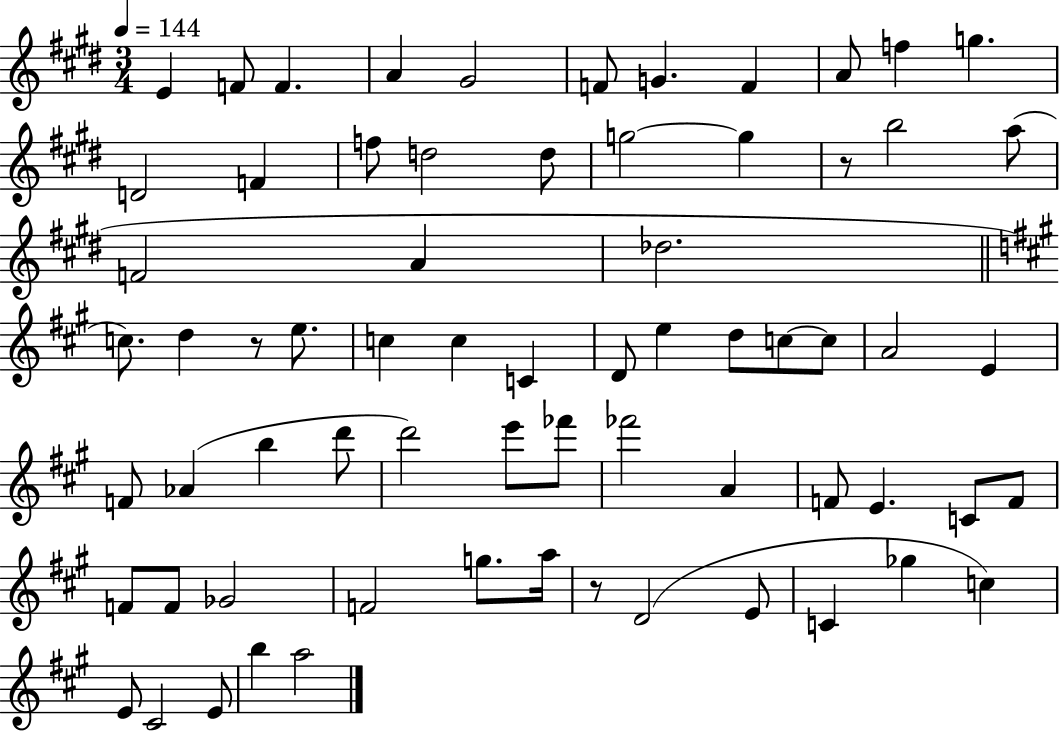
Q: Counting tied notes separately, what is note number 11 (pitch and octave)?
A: G5